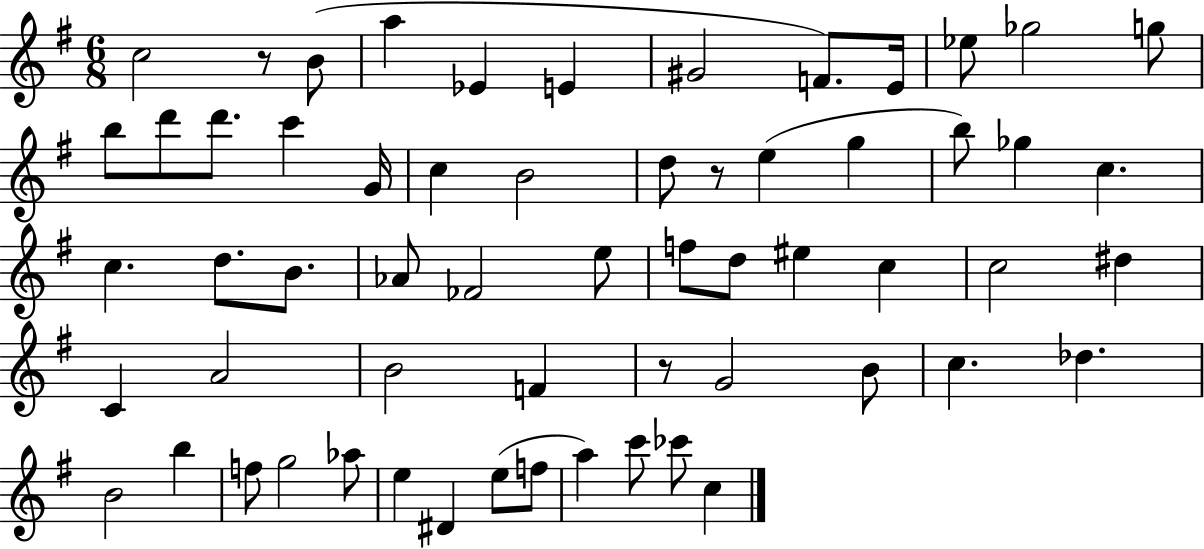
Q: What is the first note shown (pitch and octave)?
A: C5